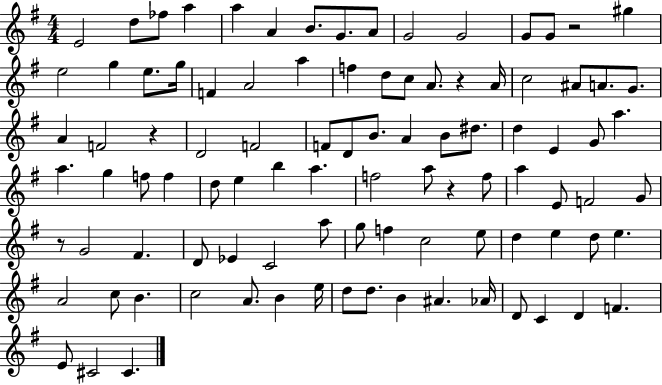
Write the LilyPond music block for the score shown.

{
  \clef treble
  \numericTimeSignature
  \time 4/4
  \key g \major
  e'2 d''8 fes''8 a''4 | a''4 a'4 b'8. g'8. a'8 | g'2 g'2 | g'8 g'8 r2 gis''4 | \break e''2 g''4 e''8. g''16 | f'4 a'2 a''4 | f''4 d''8 c''8 a'8. r4 a'16 | c''2 ais'8 a'8. g'8. | \break a'4 f'2 r4 | d'2 f'2 | f'8 d'8 b'8. a'4 b'8 dis''8. | d''4 e'4 g'8 a''4. | \break a''4. g''4 f''8 f''4 | d''8 e''4 b''4 a''4. | f''2 a''8 r4 f''8 | a''4 e'8 f'2 g'8 | \break r8 g'2 fis'4. | d'8 ees'4 c'2 a''8 | g''8 f''4 c''2 e''8 | d''4 e''4 d''8 e''4. | \break a'2 c''8 b'4. | c''2 a'8. b'4 e''16 | d''8 d''8. b'4 ais'4. aes'16 | d'8 c'4 d'4 f'4. | \break e'8 cis'2 cis'4. | \bar "|."
}